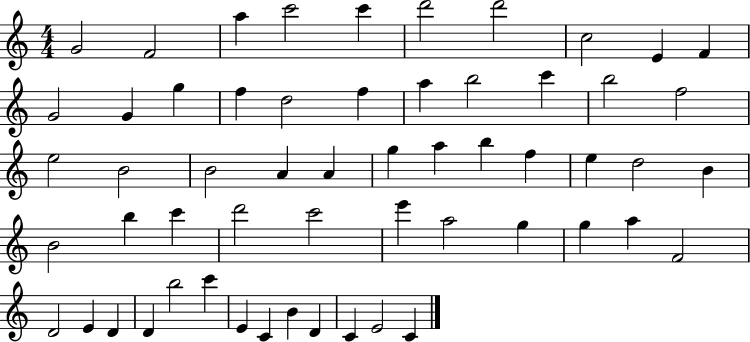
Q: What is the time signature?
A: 4/4